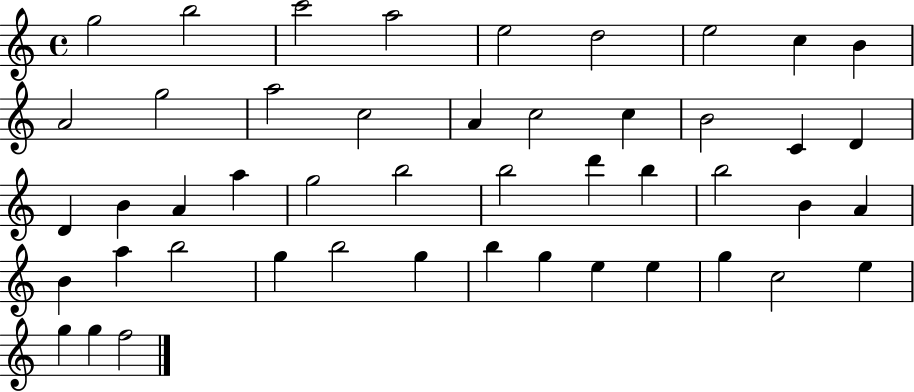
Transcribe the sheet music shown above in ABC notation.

X:1
T:
M:C
L:1/8
K:C
g4 b4 | c'4 a4 | e4 d4 | e4 c2 B2 |
A4 g4 | a4 c4 | A2 c4 c2 | B4 C2 D2 |
D2 B2 A2 a2 | g4 b4 | b4 d'2 b2 | b4 B2 A2 |
B2 a2 b4 | g2 b4 g2 | b2 g2 e2 e2 | g2 c4 e2 |
g2 g2 f4 |]